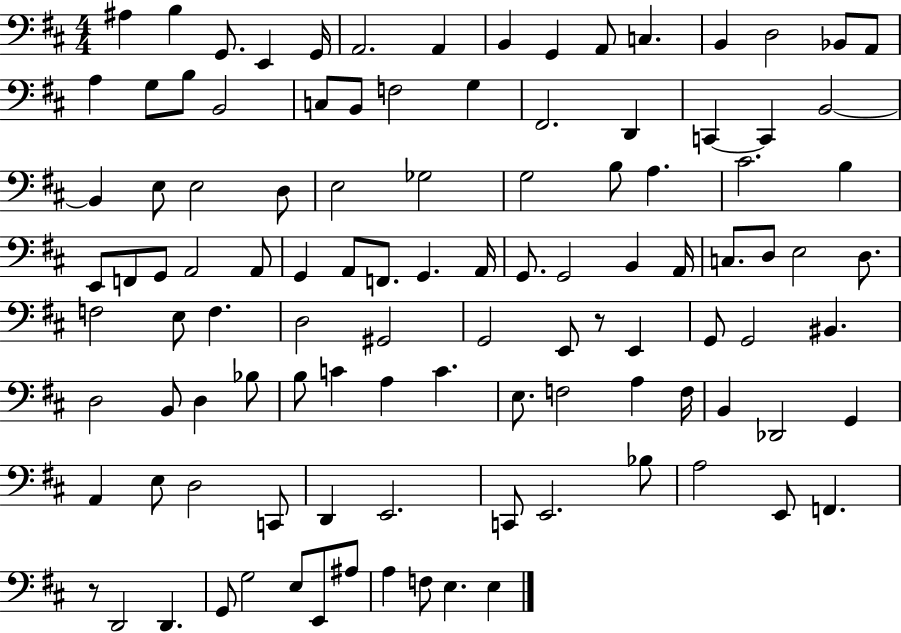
A#3/q B3/q G2/e. E2/q G2/s A2/h. A2/q B2/q G2/q A2/e C3/q. B2/q D3/h Bb2/e A2/e A3/q G3/e B3/e B2/h C3/e B2/e F3/h G3/q F#2/h. D2/q C2/q C2/q B2/h B2/q E3/e E3/h D3/e E3/h Gb3/h G3/h B3/e A3/q. C#4/h. B3/q E2/e F2/e G2/e A2/h A2/e G2/q A2/e F2/e. G2/q. A2/s G2/e. G2/h B2/q A2/s C3/e. D3/e E3/h D3/e. F3/h E3/e F3/q. D3/h G#2/h G2/h E2/e R/e E2/q G2/e G2/h B#2/q. D3/h B2/e D3/q Bb3/e B3/e C4/q A3/q C4/q. E3/e. F3/h A3/q F3/s B2/q Db2/h G2/q A2/q E3/e D3/h C2/e D2/q E2/h. C2/e E2/h. Bb3/e A3/h E2/e F2/q. R/e D2/h D2/q. G2/e G3/h E3/e E2/e A#3/e A3/q F3/e E3/q. E3/q